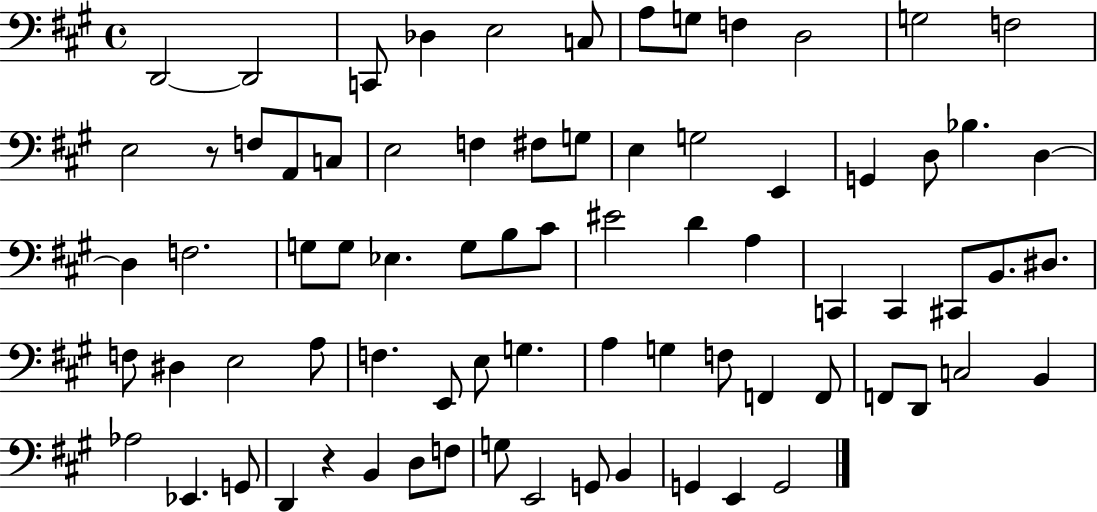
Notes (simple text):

D2/h D2/h C2/e Db3/q E3/h C3/e A3/e G3/e F3/q D3/h G3/h F3/h E3/h R/e F3/e A2/e C3/e E3/h F3/q F#3/e G3/e E3/q G3/h E2/q G2/q D3/e Bb3/q. D3/q D3/q F3/h. G3/e G3/e Eb3/q. G3/e B3/e C#4/e E#4/h D4/q A3/q C2/q C2/q C#2/e B2/e. D#3/e. F3/e D#3/q E3/h A3/e F3/q. E2/e E3/e G3/q. A3/q G3/q F3/e F2/q F2/e F2/e D2/e C3/h B2/q Ab3/h Eb2/q. G2/e D2/q R/q B2/q D3/e F3/e G3/e E2/h G2/e B2/q G2/q E2/q G2/h